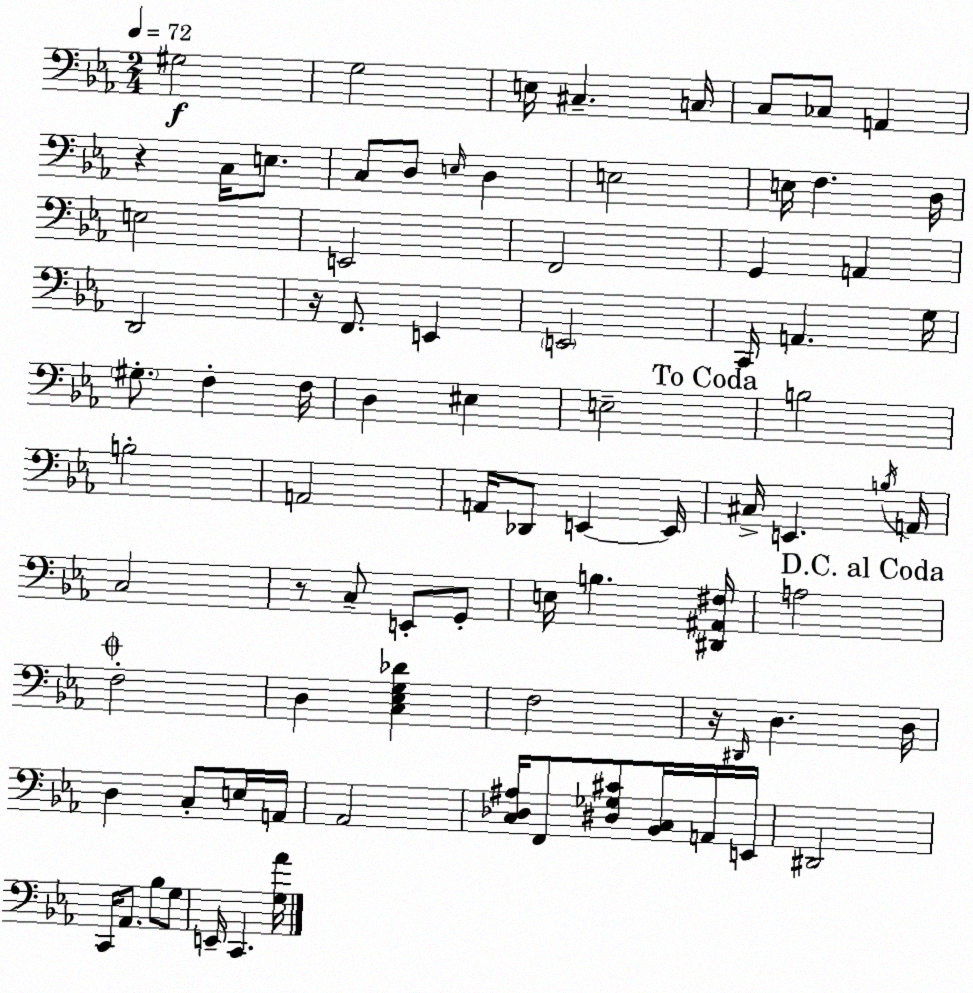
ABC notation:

X:1
T:
M:2/4
L:1/8
Q:1/4=72
K:Eb clef=bass
!f!^G,4 | G,4 | =E,/2 !tenuto!^C,3 =C,/2 | C, _C, =A,,2 |
z2 C,/2 =E,3/2 | C, D, {=E,/2} D,2 | =E,4 | =E,/2 F,3 D,/2 |
=E,4 | =E,,4 | F,,4 | G,,2 =A,,2 |
D,,4 | z/2 F,,3/2 =E,,2 | =E,,4 | C,,/2 =A,,3 G,/2 |
.^G,3/2 .F,2 F,/2 | D,2 ^E,2 | !tenuto!=E,4 "^To Coda"| =B,4 |
.=B,4 | =A,,4 | =A,,/2 _D,, =E,,2- =E,,/2 | !accent!^C,/2 =E,,3 {/=B,/2} =A,,/2 |
C,4 | z !tenuto!C, .=E,, .G,, | =E,/2 =B,3 [^D,,^A,,^F,]/2 | =A,4 "^D.C. al Coda"|
!coda!.F,4 | D,2 [C,E,G,_D]2 | F,4 | z/2 {^D,,/2} =D,3 =D,/2 |
D,2 .C, =E,/2 =A,,/2 | A,,4 | [C,_D,^A,]/2 F,, [^D,_G,^C] [B,,=C,]/2 =A,,/2 =E,,/2 | ^D,,4 |
C,,/2 A,,3/2 B, G, | !tenuto!=E,,/2 C,,3 [G,A]/2 |]